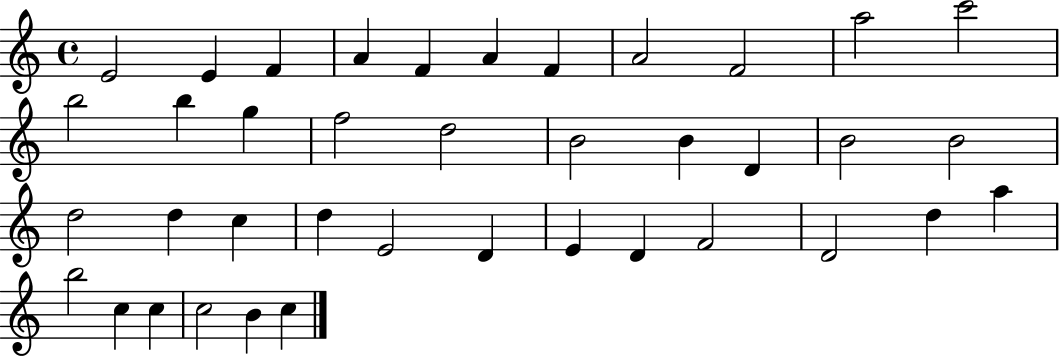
E4/h E4/q F4/q A4/q F4/q A4/q F4/q A4/h F4/h A5/h C6/h B5/h B5/q G5/q F5/h D5/h B4/h B4/q D4/q B4/h B4/h D5/h D5/q C5/q D5/q E4/h D4/q E4/q D4/q F4/h D4/h D5/q A5/q B5/h C5/q C5/q C5/h B4/q C5/q